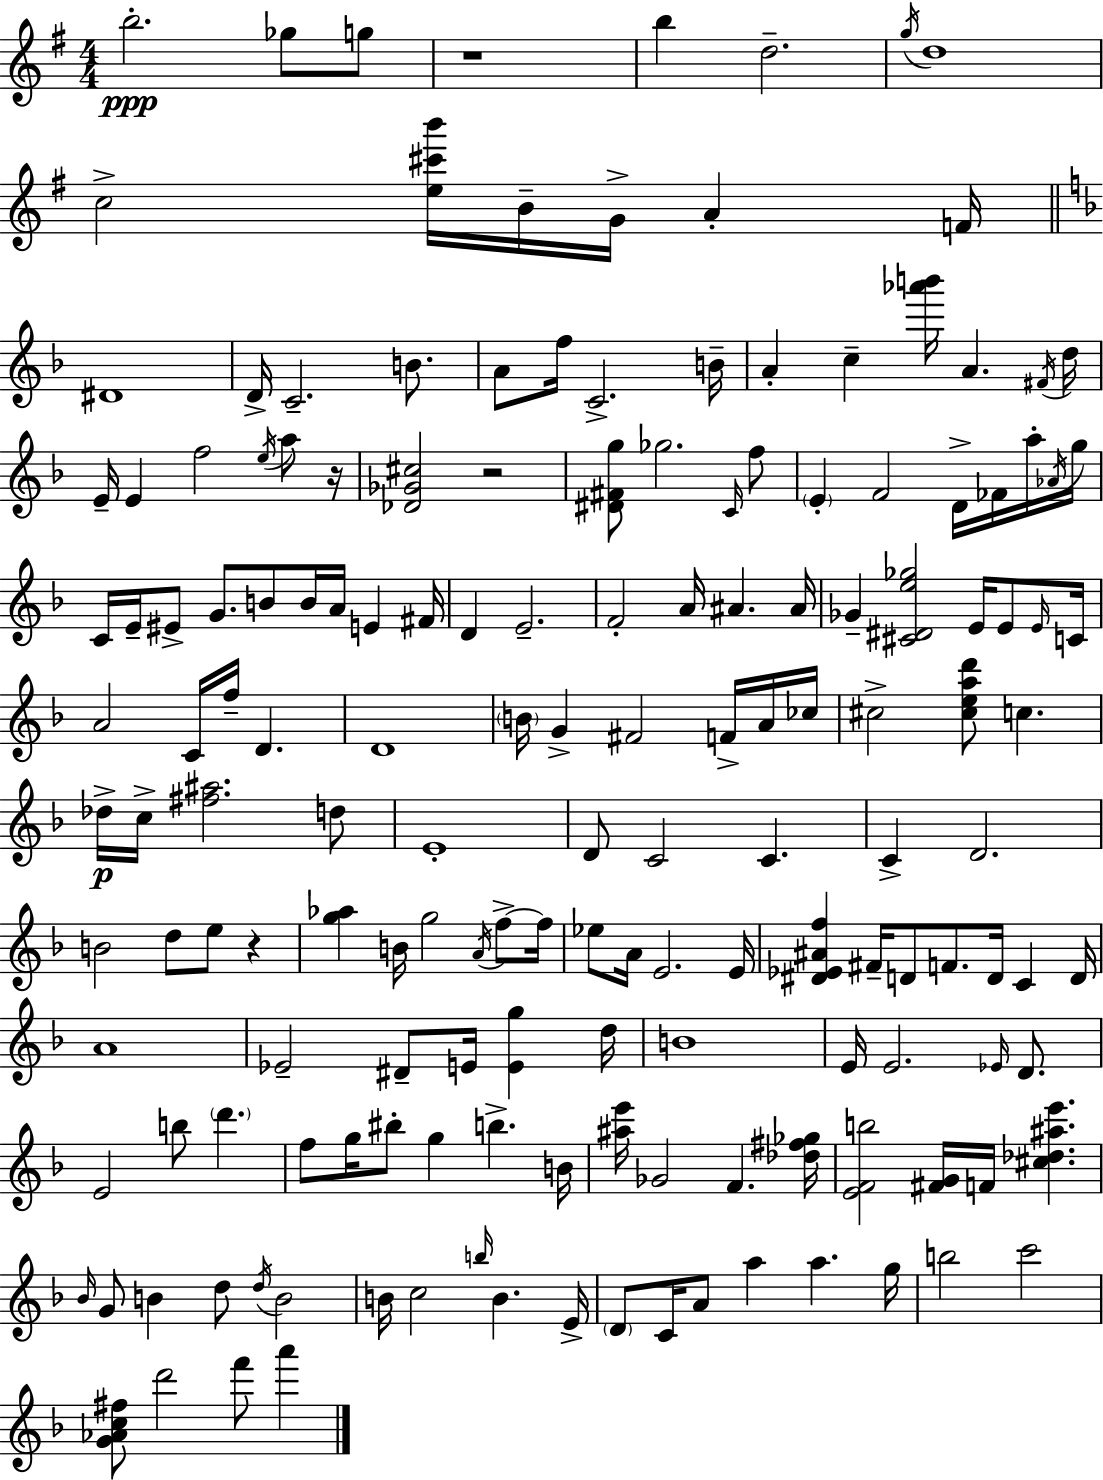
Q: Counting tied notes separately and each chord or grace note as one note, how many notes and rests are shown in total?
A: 164